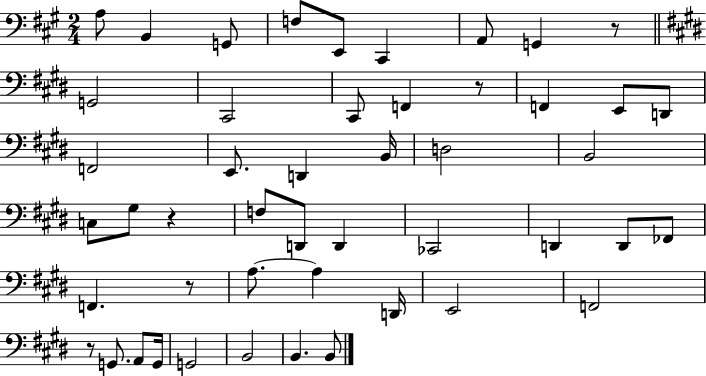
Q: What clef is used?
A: bass